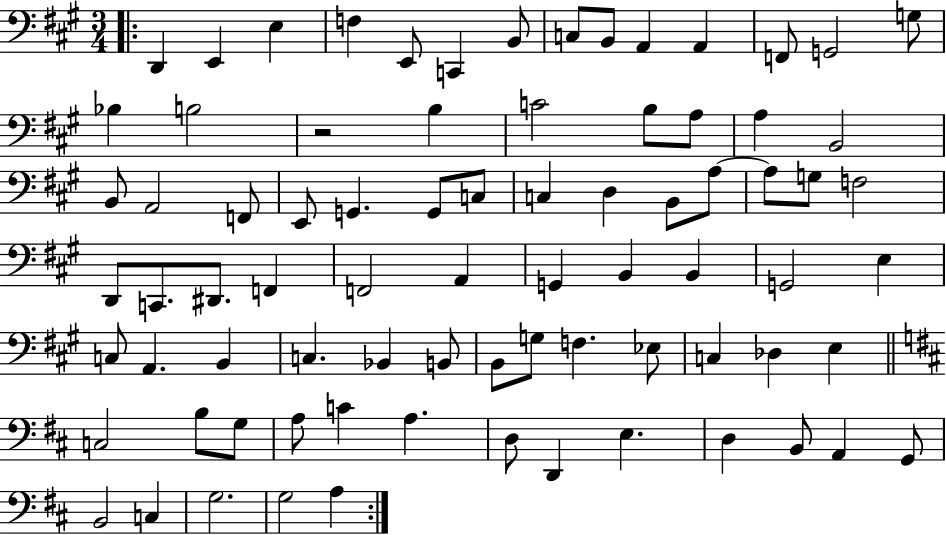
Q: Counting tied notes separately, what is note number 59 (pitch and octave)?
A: Db3